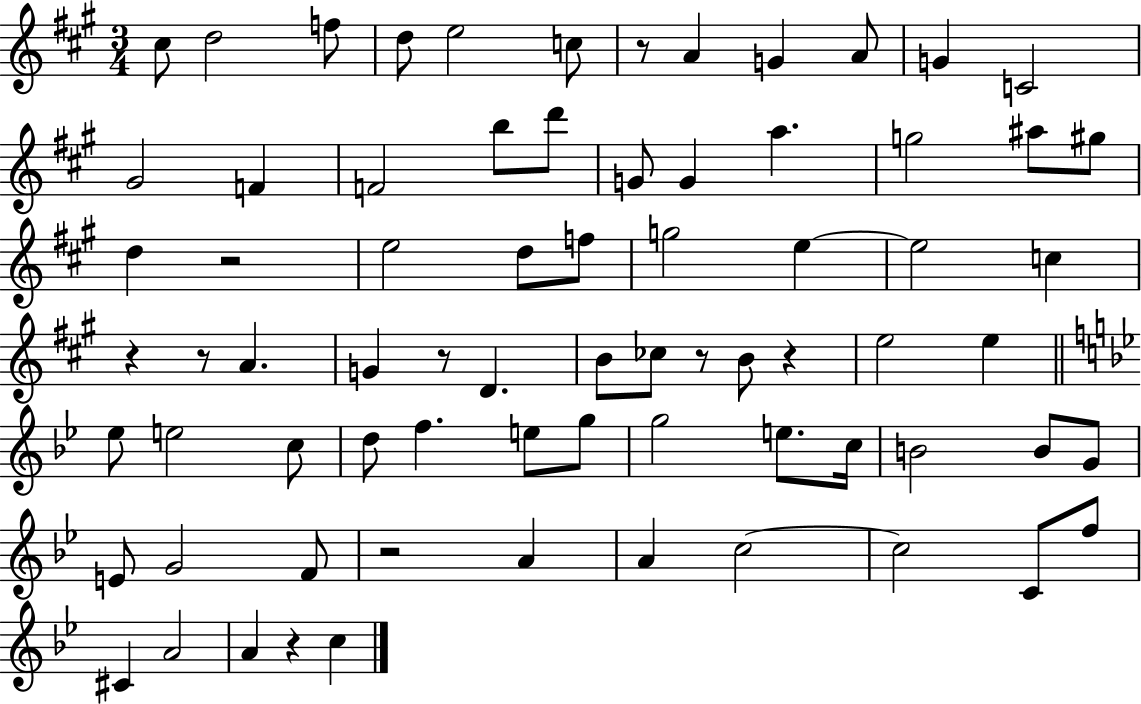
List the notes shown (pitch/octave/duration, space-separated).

C#5/e D5/h F5/e D5/e E5/h C5/e R/e A4/q G4/q A4/e G4/q C4/h G#4/h F4/q F4/h B5/e D6/e G4/e G4/q A5/q. G5/h A#5/e G#5/e D5/q R/h E5/h D5/e F5/e G5/h E5/q E5/h C5/q R/q R/e A4/q. G4/q R/e D4/q. B4/e Cb5/e R/e B4/e R/q E5/h E5/q Eb5/e E5/h C5/e D5/e F5/q. E5/e G5/e G5/h E5/e. C5/s B4/h B4/e G4/e E4/e G4/h F4/e R/h A4/q A4/q C5/h C5/h C4/e F5/e C#4/q A4/h A4/q R/q C5/q